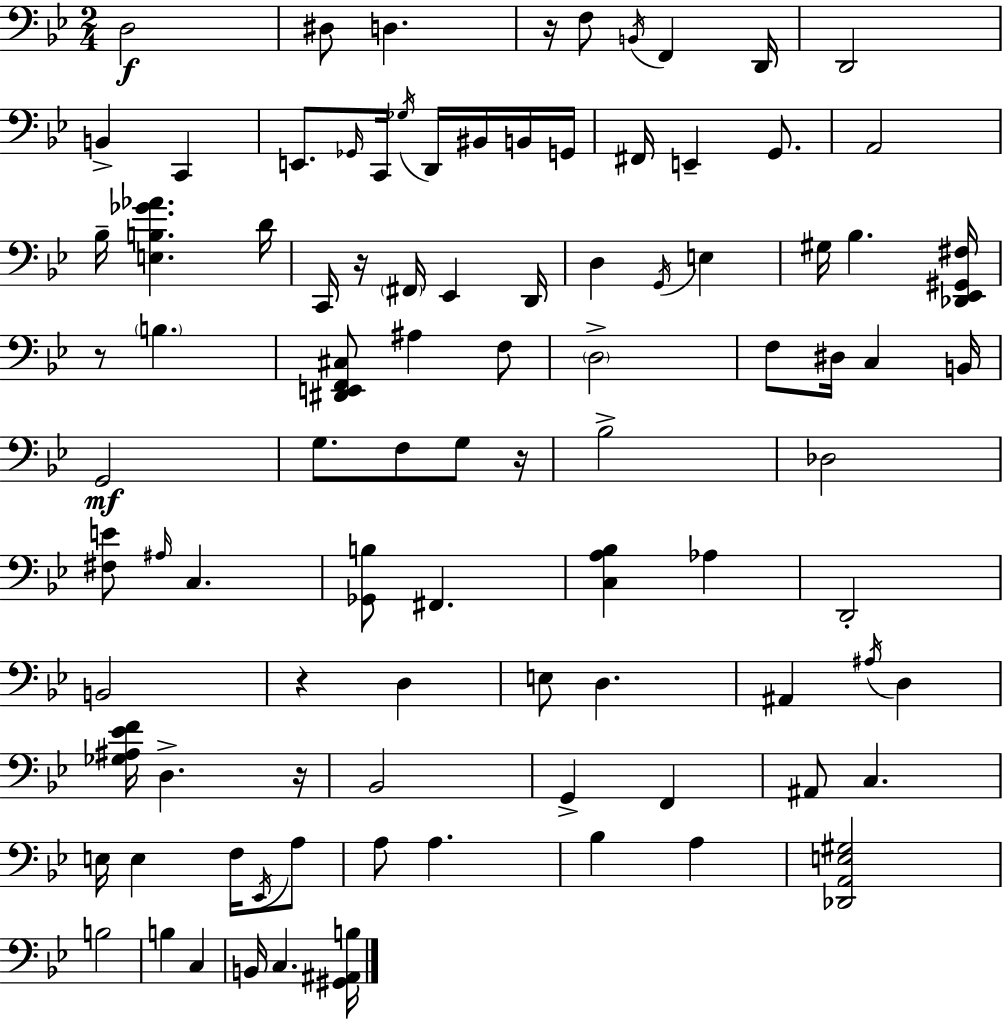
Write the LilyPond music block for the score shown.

{
  \clef bass
  \numericTimeSignature
  \time 2/4
  \key bes \major
  d2\f | dis8 d4. | r16 f8 \acciaccatura { b,16 } f,4 d,16 | d,2 | \break b,4-> c,4 | e,8. \grace { ges,16 } c,16 \acciaccatura { ges16 } d,16 bis,16 b,16 g,16 | fis,16 e,4-- g,8. | a,2 | \break bes16-- <e b ges' aes'>4. d'16 | c,16 r16 \parenthesize fis,16 ees,4 d,16 | d4 \acciaccatura { g,16 } e4 | gis16 bes4. <des, ees, gis, fis>16 | \break r8 \parenthesize b4. | <dis, e, f, cis>8 ais4 f8 | \parenthesize d2-> | f8 dis16 c4 b,16 | \break g,2\mf | g8. f8 g8 r16 | bes2-> | des2 | \break <fis e'>8 \grace { ais16 } c4. | <ges, b>8 fis,4. | <c a bes>4 aes4 | d,2-. | \break b,2 | r4 d4 | e8 d4. | ais,4 \acciaccatura { ais16 } d4 | \break <ges ais ees' f'>16 d4.-> r16 | bes,2 | g,4-> f,4 | ais,8 c4. | \break e16 e4 f16 \acciaccatura { ees,16 } a8 | a8 a4. | bes4 a4 | <des, a, e gis>2 | \break b2 | b4 c4 | b,16 c4. <gis, ais, b>16 | \bar "|."
}